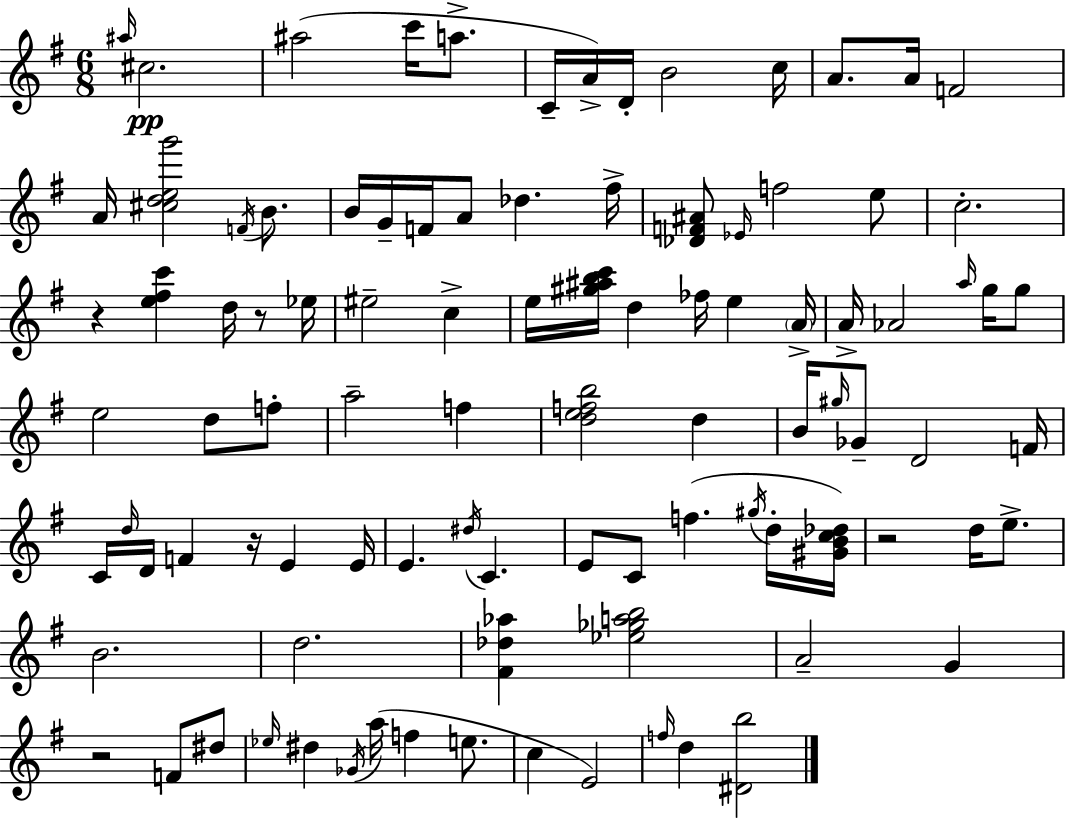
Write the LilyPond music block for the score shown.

{
  \clef treble
  \numericTimeSignature
  \time 6/8
  \key g \major
  \grace { ais''16 }\pp cis''2. | ais''2( c'''16 a''8.-> | c'16-- a'16->) d'16-. b'2 c''16 | a'8. a'16 f'2 | \break a'16 <cis'' d'' e'' g'''>2 \acciaccatura { f'16 } b'8. | b'16 g'16-- f'16 a'8 des''4. fis''16-> | <des' f' ais'>8 \grace { ees'16 } f''2 e''8 | c''2.-. | \break r4 <e'' fis'' c'''>4 d''16 r8 ees''16 | eis''2-- c''4-> | e''16 <gis'' ais'' b'' c'''>16 d''4 fes''16 e''4 \parenthesize a'16-> | a'16-> aes'2 \grace { a''16 } g''16 g''8 | \break e''2 d''8 f''8-. | a''2-- f''4 | <d'' e'' f'' b''>2 d''4 | b'16 \grace { gis''16 } ges'8-- d'2 f'16 | \break c'16 \grace { d''16 } d'16 f'4 r16 e'4 e'16 | e'4. \acciaccatura { dis''16 } c'4. | e'8 c'8 f''4.( \acciaccatura { gis''16 } d''16-. <gis' b' c'' des''>16) | r2 d''16 e''8.-> | \break b'2. | d''2. | <fis' des'' aes''>4 <ees'' ges'' a'' b''>2 | a'2-- g'4 | \break r2 f'8 dis''8 | \grace { ees''16 } dis''4 \acciaccatura { ges'16 }( a''16 f''4 e''8. | c''4 e'2) | \grace { f''16 } d''4 <dis' b''>2 | \break \bar "|."
}